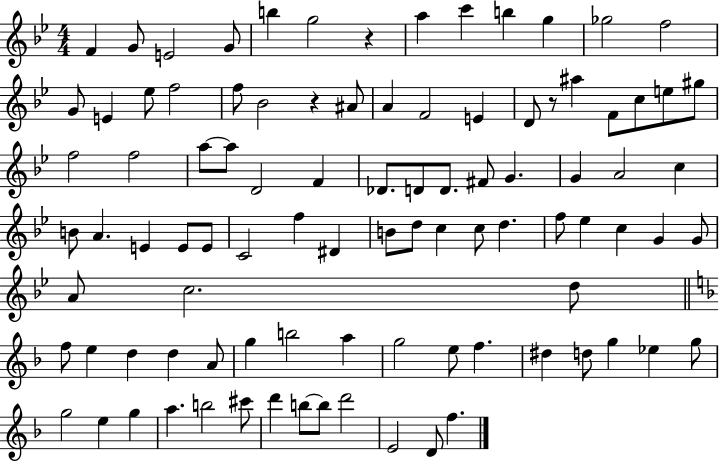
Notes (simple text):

F4/q G4/e E4/h G4/e B5/q G5/h R/q A5/q C6/q B5/q G5/q Gb5/h F5/h G4/e E4/q Eb5/e F5/h F5/e Bb4/h R/q A#4/e A4/q F4/h E4/q D4/e R/e A#5/q F4/e C5/e E5/e G#5/e F5/h F5/h A5/e A5/e D4/h F4/q Db4/e. D4/e D4/e. F#4/e G4/q. G4/q A4/h C5/q B4/e A4/q. E4/q E4/e E4/e C4/h F5/q D#4/q B4/e D5/e C5/q C5/e D5/q. F5/e Eb5/q C5/q G4/q G4/e A4/e C5/h. D5/e F5/e E5/q D5/q D5/q A4/e G5/q B5/h A5/q G5/h E5/e F5/q. D#5/q D5/e G5/q Eb5/q G5/e G5/h E5/q G5/q A5/q. B5/h C#6/e D6/q B5/e B5/e D6/h E4/h D4/e F5/q.